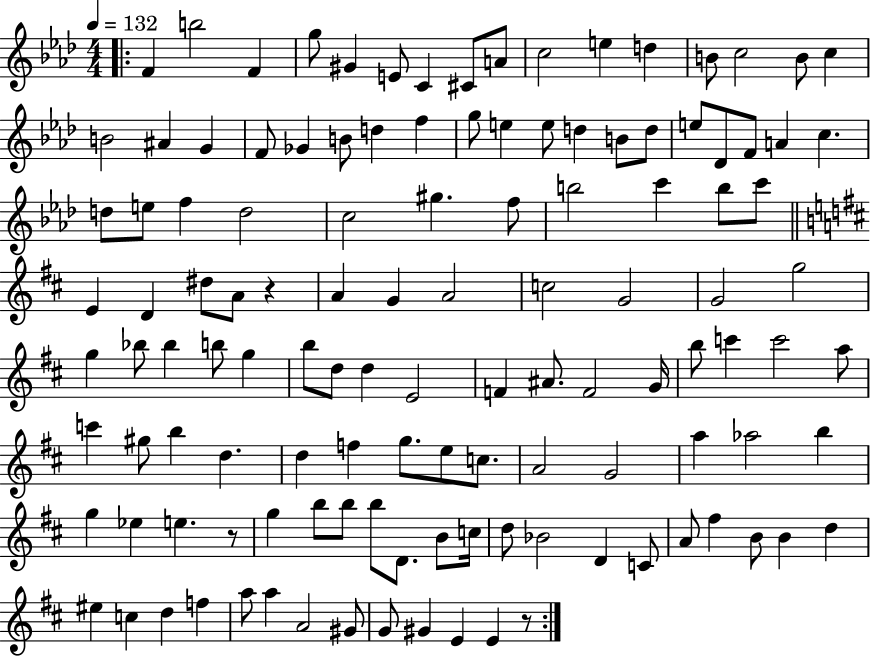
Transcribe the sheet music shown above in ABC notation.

X:1
T:
M:4/4
L:1/8
Q:1/4=132
K:Ab
|: F2 =b4 F2 | g ^G2 =E C2 ^C =A | c4 =e2 =d2 | =B c4 =B c2 |
=B4 ^A2 G2 | F _G2 =B =d2 f2 | g =e2 =e =d2 =B =d | =e D F =A2 c3 |
=d =e f2 =d4 | c4 ^g3 f | =b4 c'2 =b c' ||
K:Bm
E2 D2 ^d A z2 | A2 G2 A4 | =c4 G4 | G4 g4 |
g2 _b _b2 =b g2 | b d d2 E4 | =F2 ^A3/2 =F4 G/2 | b =c'2 =c'4 a |
=c'2 ^g b2 d3 | d2 =f2 g3/2 e =c3/2 | A4 G4 | a2 _a4 b2 |
g2 _e2 =e3 z | g2 b b b D3/2 B =c/2 | d _B4 D2 =C | A f2 B B2 d2 |
^e2 =c2 d2 =f2 | a a2 A4 ^G | G ^G2 E2 E2 z :|